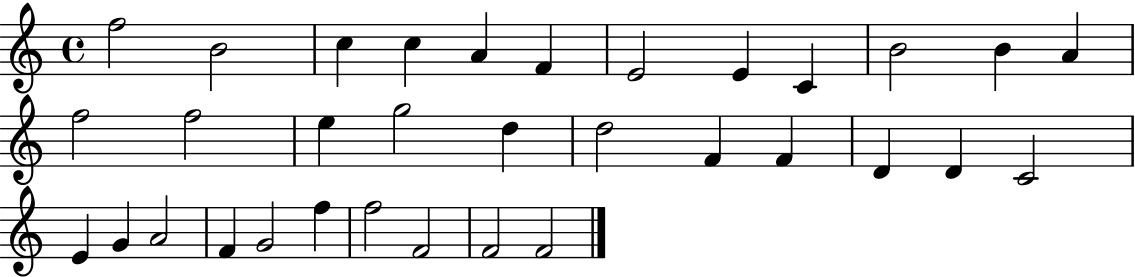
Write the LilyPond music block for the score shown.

{
  \clef treble
  \time 4/4
  \defaultTimeSignature
  \key c \major
  f''2 b'2 | c''4 c''4 a'4 f'4 | e'2 e'4 c'4 | b'2 b'4 a'4 | \break f''2 f''2 | e''4 g''2 d''4 | d''2 f'4 f'4 | d'4 d'4 c'2 | \break e'4 g'4 a'2 | f'4 g'2 f''4 | f''2 f'2 | f'2 f'2 | \break \bar "|."
}